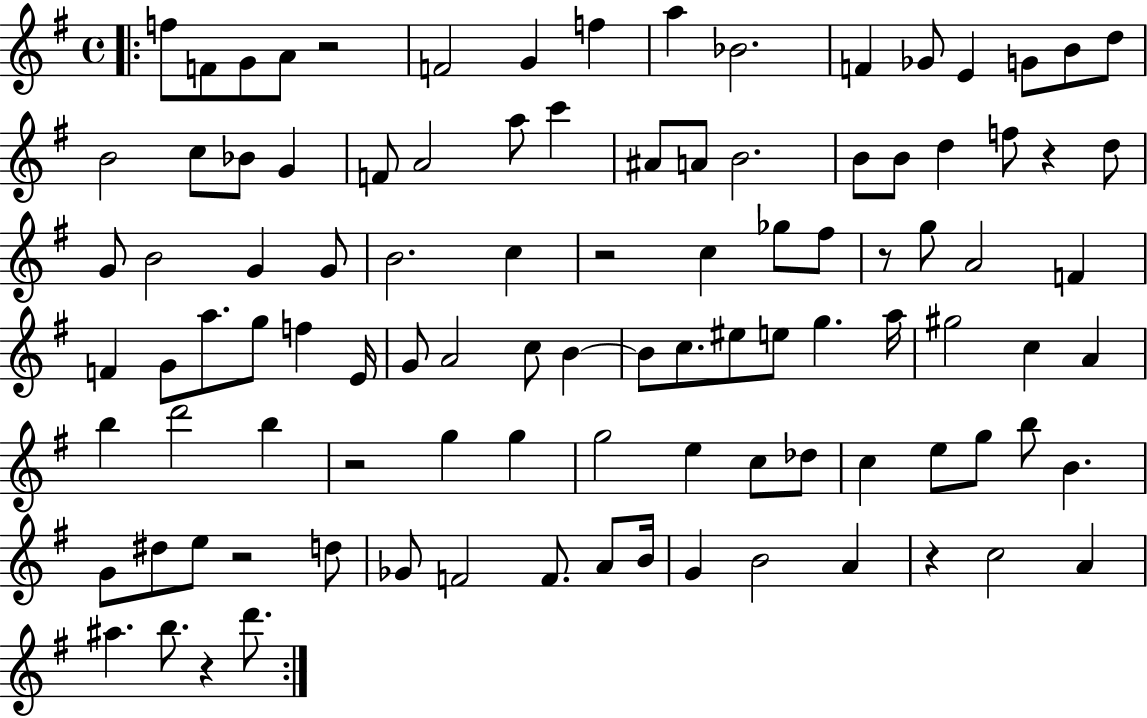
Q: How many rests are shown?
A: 8